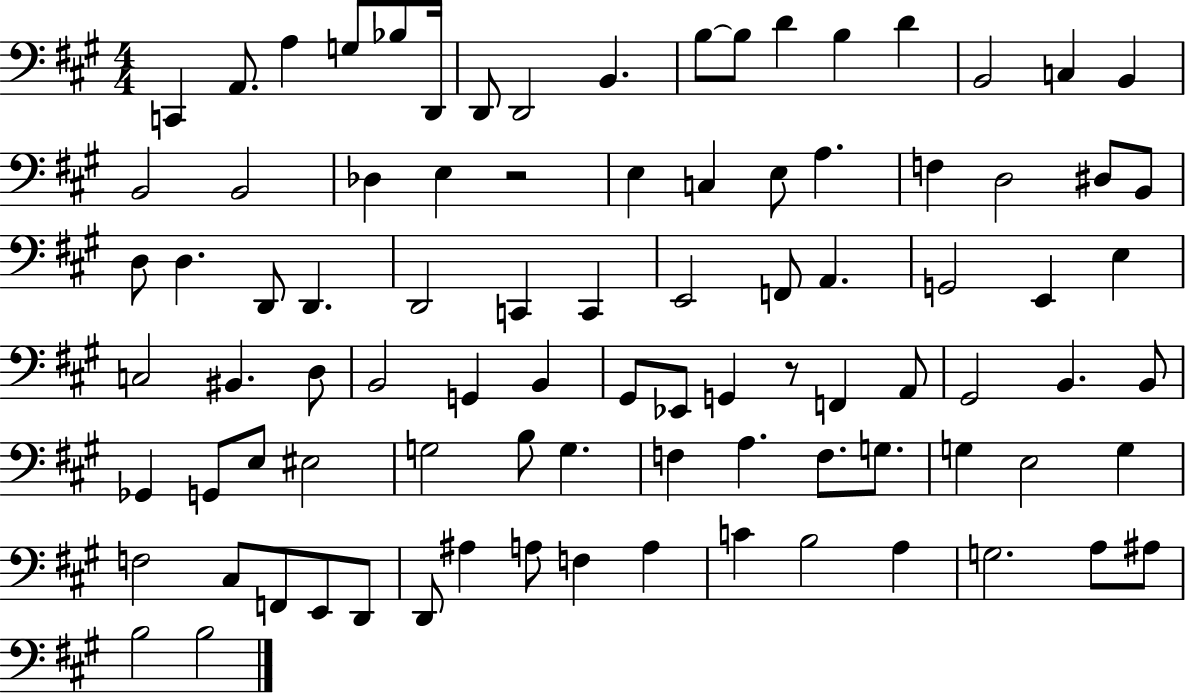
C2/q A2/e. A3/q G3/e Bb3/e D2/s D2/e D2/h B2/q. B3/e B3/e D4/q B3/q D4/q B2/h C3/q B2/q B2/h B2/h Db3/q E3/q R/h E3/q C3/q E3/e A3/q. F3/q D3/h D#3/e B2/e D3/e D3/q. D2/e D2/q. D2/h C2/q C2/q E2/h F2/e A2/q. G2/h E2/q E3/q C3/h B#2/q. D3/e B2/h G2/q B2/q G#2/e Eb2/e G2/q R/e F2/q A2/e G#2/h B2/q. B2/e Gb2/q G2/e E3/e E#3/h G3/h B3/e G3/q. F3/q A3/q. F3/e. G3/e. G3/q E3/h G3/q F3/h C#3/e F2/e E2/e D2/e D2/e A#3/q A3/e F3/q A3/q C4/q B3/h A3/q G3/h. A3/e A#3/e B3/h B3/h